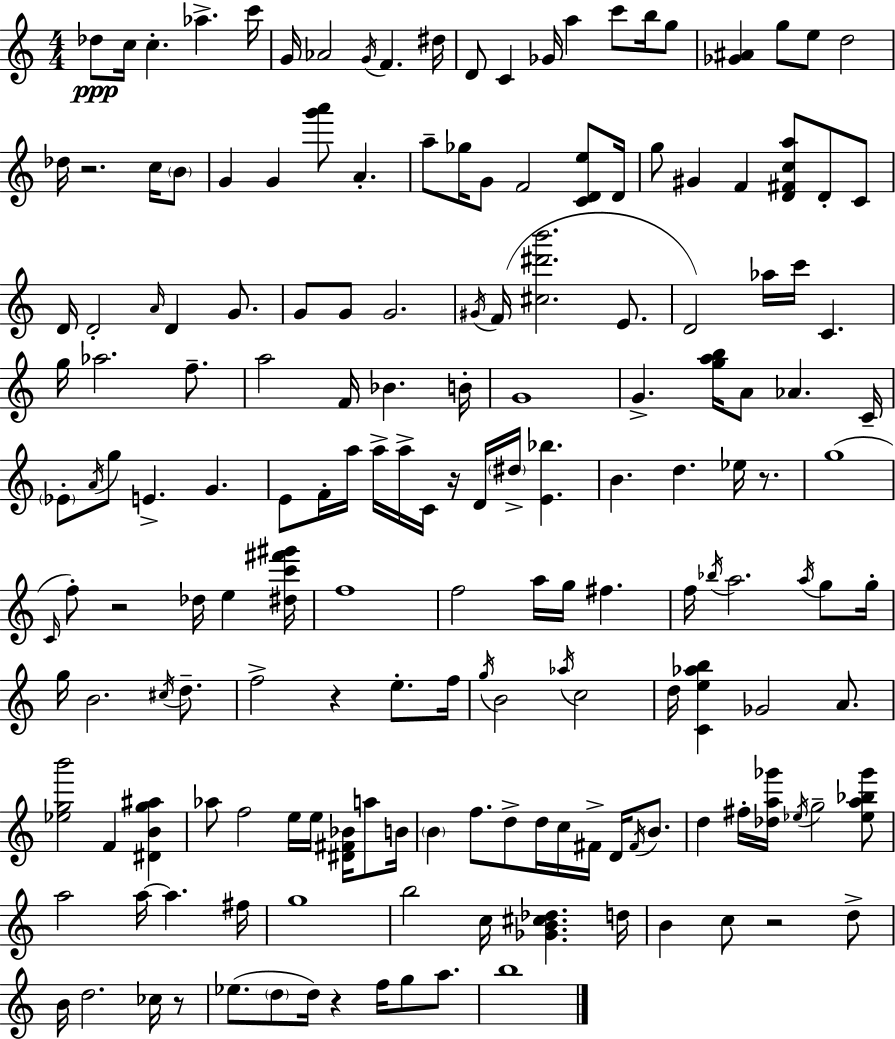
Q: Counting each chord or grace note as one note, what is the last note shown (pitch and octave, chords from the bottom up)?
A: B5